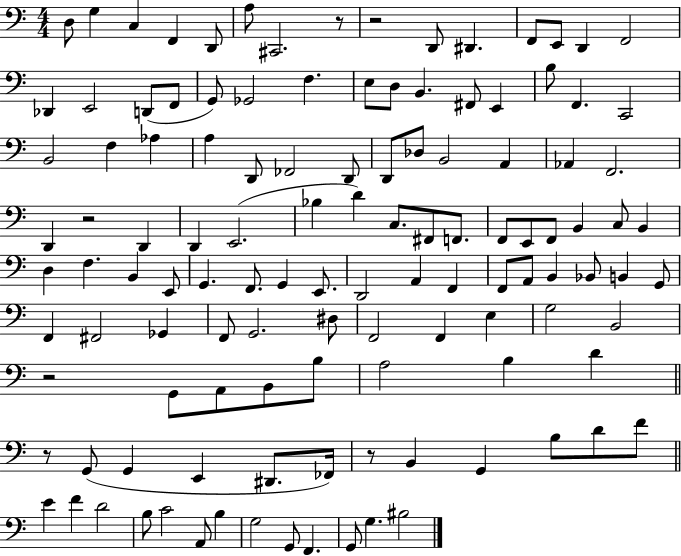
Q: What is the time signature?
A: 4/4